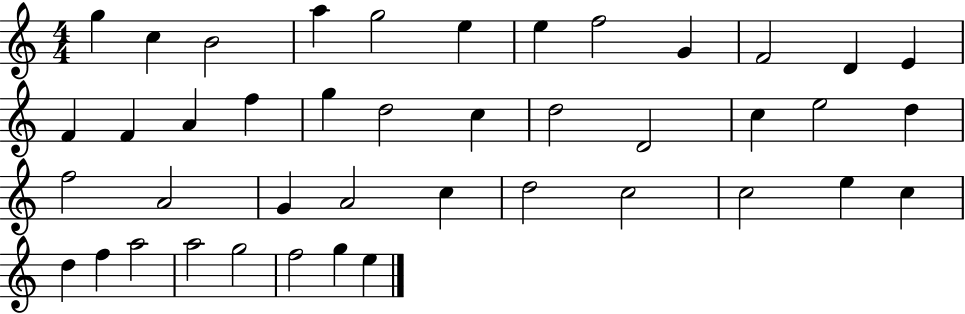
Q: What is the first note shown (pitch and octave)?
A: G5